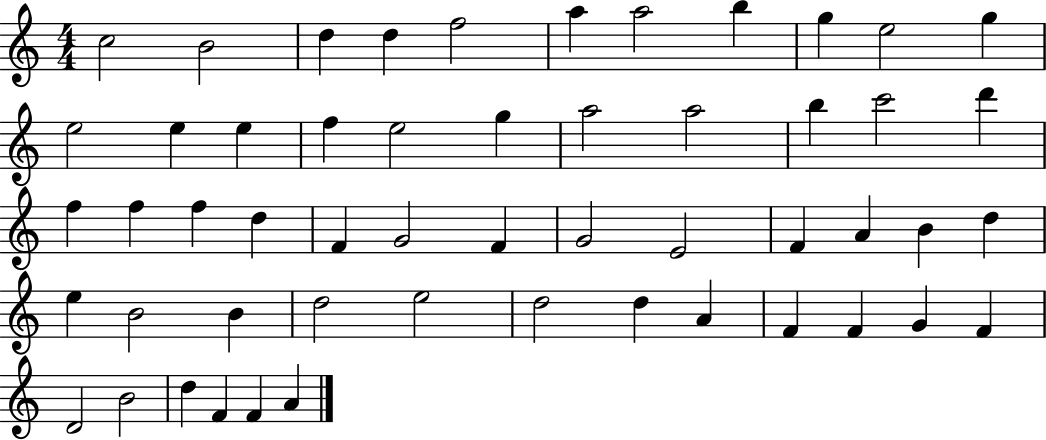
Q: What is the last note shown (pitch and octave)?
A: A4